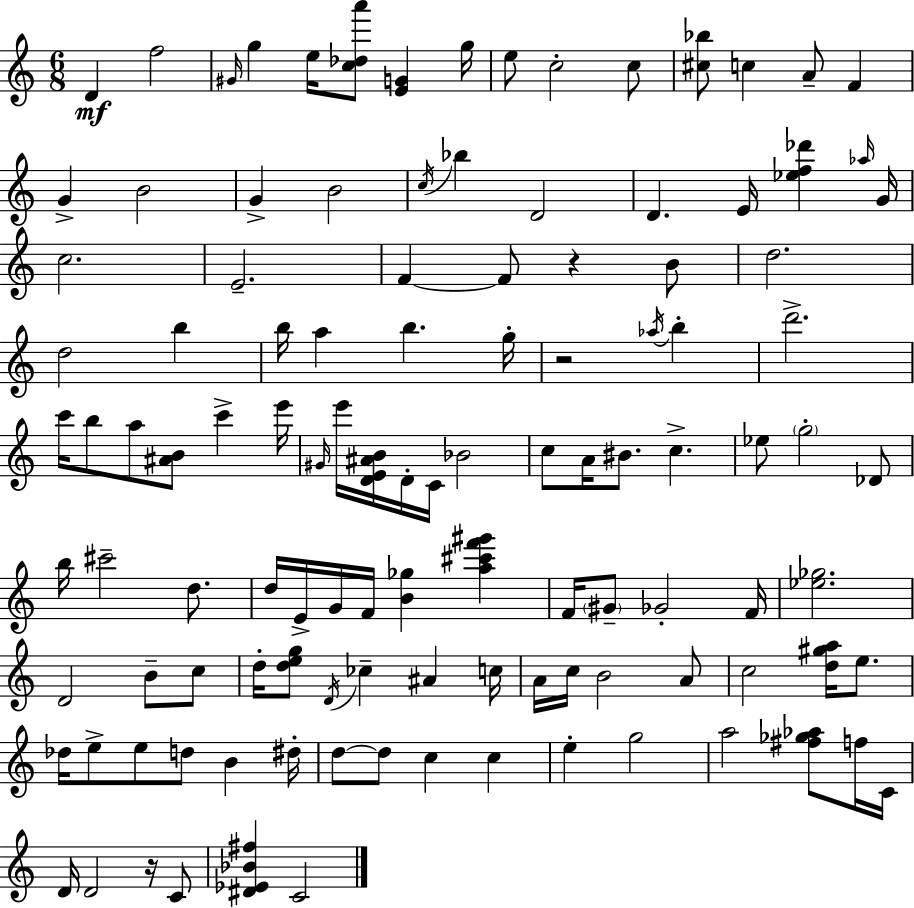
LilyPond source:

{
  \clef treble
  \numericTimeSignature
  \time 6/8
  \key c \major
  d'4\mf f''2 | \grace { gis'16 } g''4 e''16 <c'' des'' a'''>8 <e' g'>4 g''16 | e''8 c''2-. c''8 | <cis'' bes''>8 c''4 a'8-- f'4 | \break g'4-> b'2 | g'4-> b'2 | \acciaccatura { c''16 } bes''4 d'2 | d'4. e'16 <ees'' f'' des'''>4 \grace { aes''16 } g'16 | \break c''2. | e'2.-- | f'4~ f'8 r4 b'8 | d''2. | \break d''2 b''4 | b''16 a''4 b''4. g''16-. | r2 \acciaccatura { aes''16 } b''4-. | d'''2.-> | \break c'''16 b''8 a''8 <ais' b'>8 c'''4-> e'''16 | \grace { gis'16 } e'''16 <d' e' ais' b'>16 d'16-. c'16 bes'2 | c''8 a'16 bis'8. c''4.-> | ees''8 \parenthesize g''2-. des'8 | \break b''16 cis'''2-- d''8. | d''16 e'16-> g'16 f'16 <b' ges''>4 <a'' cis''' f''' gis'''>4 | f'16 \parenthesize gis'8-- ges'2-. f'16 | <ees'' ges''>2. | \break d'2 b'8-- c''8 | d''16-. <d'' e'' g''>8 \acciaccatura { d'16 } ces''4-- ais'4 c''16 | a'16 c''16 b'2 a'8 | c''2 <d'' gis'' a''>16 e''8. | \break des''16 e''8-> e''8 d''8 b'4 dis''16-. | d''8~ d''8 c''4 c''4 | e''4-. g''2 | a''2 <fis'' ges'' aes''>8 f''16 c'16 | \break d'16 d'2 r16 c'8 | <dis' ees' bes' fis''>4 c'2 | \bar "|."
}